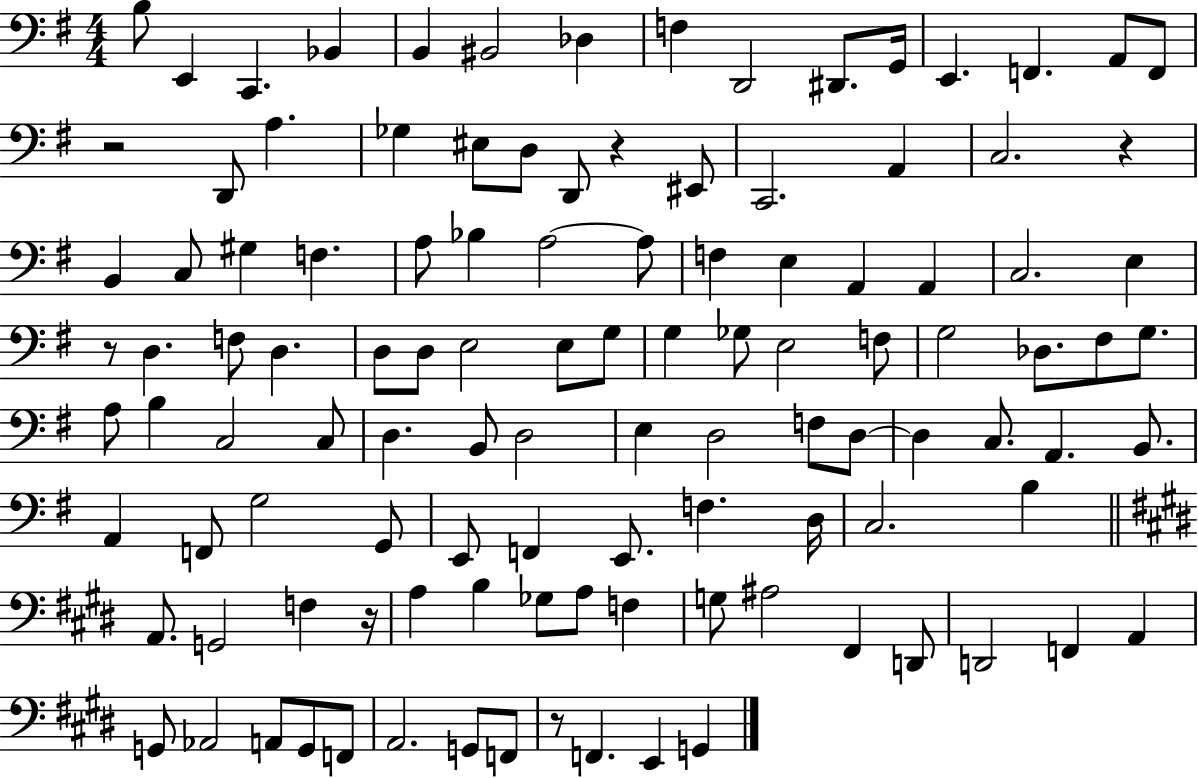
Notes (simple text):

B3/e E2/q C2/q. Bb2/q B2/q B#2/h Db3/q F3/q D2/h D#2/e. G2/s E2/q. F2/q. A2/e F2/e R/h D2/e A3/q. Gb3/q E#3/e D3/e D2/e R/q E#2/e C2/h. A2/q C3/h. R/q B2/q C3/e G#3/q F3/q. A3/e Bb3/q A3/h A3/e F3/q E3/q A2/q A2/q C3/h. E3/q R/e D3/q. F3/e D3/q. D3/e D3/e E3/h E3/e G3/e G3/q Gb3/e E3/h F3/e G3/h Db3/e. F#3/e G3/e. A3/e B3/q C3/h C3/e D3/q. B2/e D3/h E3/q D3/h F3/e D3/e D3/q C3/e. A2/q. B2/e. A2/q F2/e G3/h G2/e E2/e F2/q E2/e. F3/q. D3/s C3/h. B3/q A2/e. G2/h F3/q R/s A3/q B3/q Gb3/e A3/e F3/q G3/e A#3/h F#2/q D2/e D2/h F2/q A2/q G2/e Ab2/h A2/e G2/e F2/e A2/h. G2/e F2/e R/e F2/q. E2/q G2/q